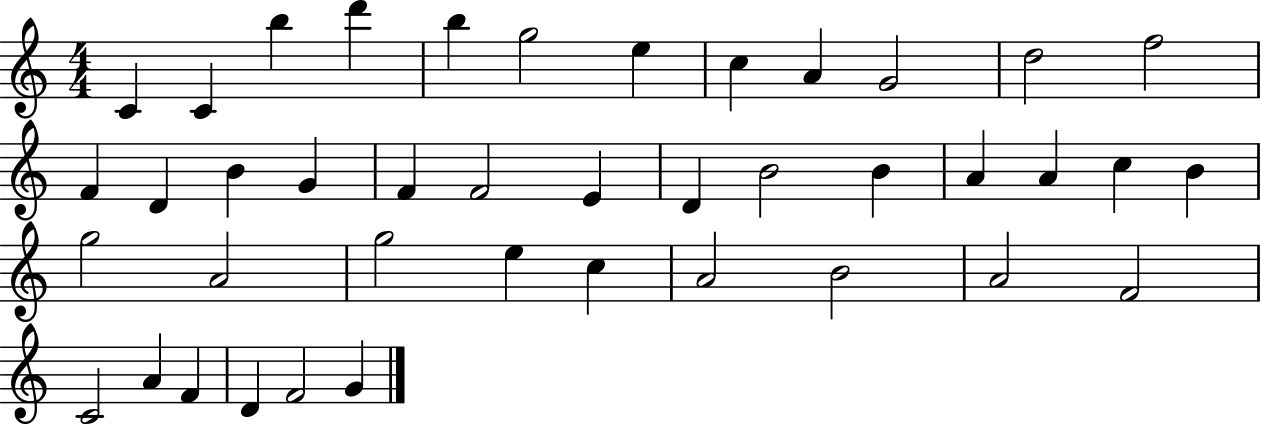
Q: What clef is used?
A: treble